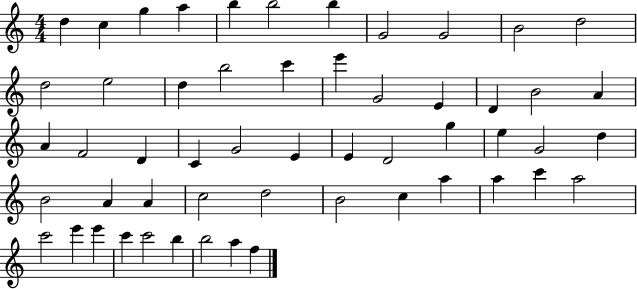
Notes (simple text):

D5/q C5/q G5/q A5/q B5/q B5/h B5/q G4/h G4/h B4/h D5/h D5/h E5/h D5/q B5/h C6/q E6/q G4/h E4/q D4/q B4/h A4/q A4/q F4/h D4/q C4/q G4/h E4/q E4/q D4/h G5/q E5/q G4/h D5/q B4/h A4/q A4/q C5/h D5/h B4/h C5/q A5/q A5/q C6/q A5/h C6/h E6/q E6/q C6/q C6/h B5/q B5/h A5/q F5/q